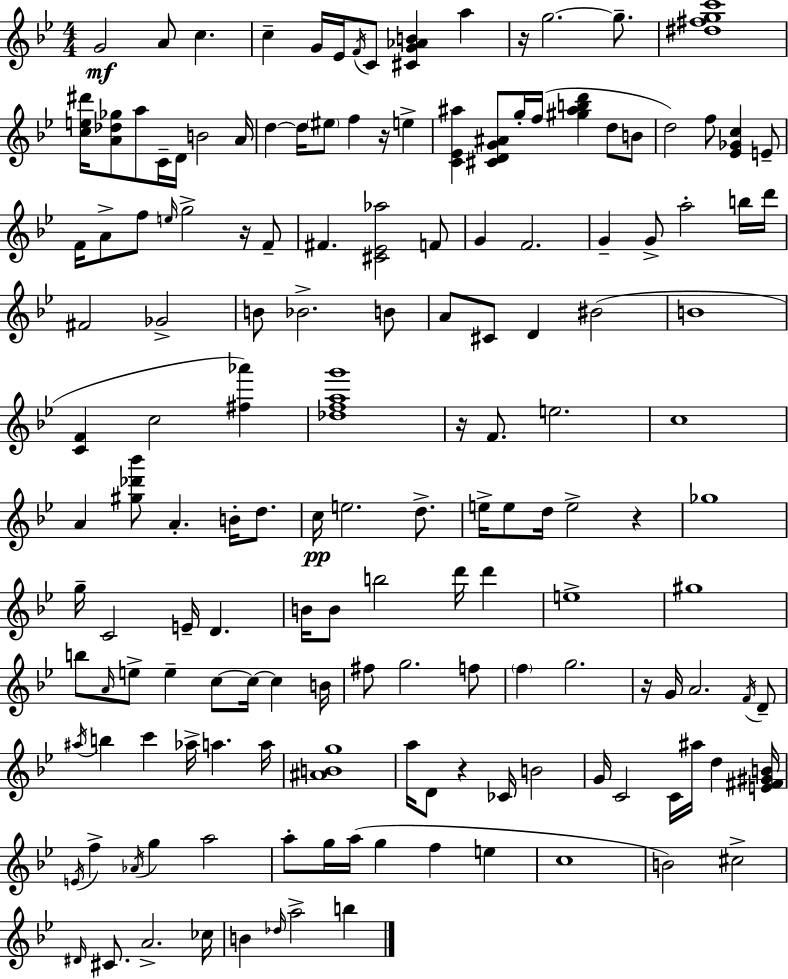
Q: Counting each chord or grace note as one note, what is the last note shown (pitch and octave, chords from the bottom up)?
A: B5